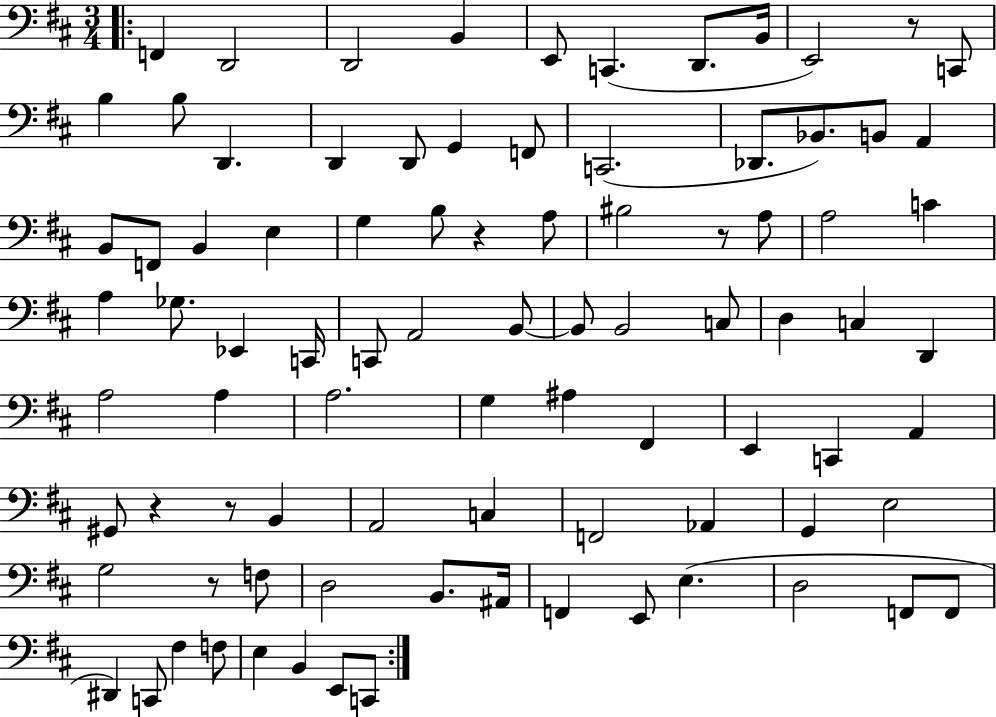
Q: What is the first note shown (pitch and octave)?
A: F2